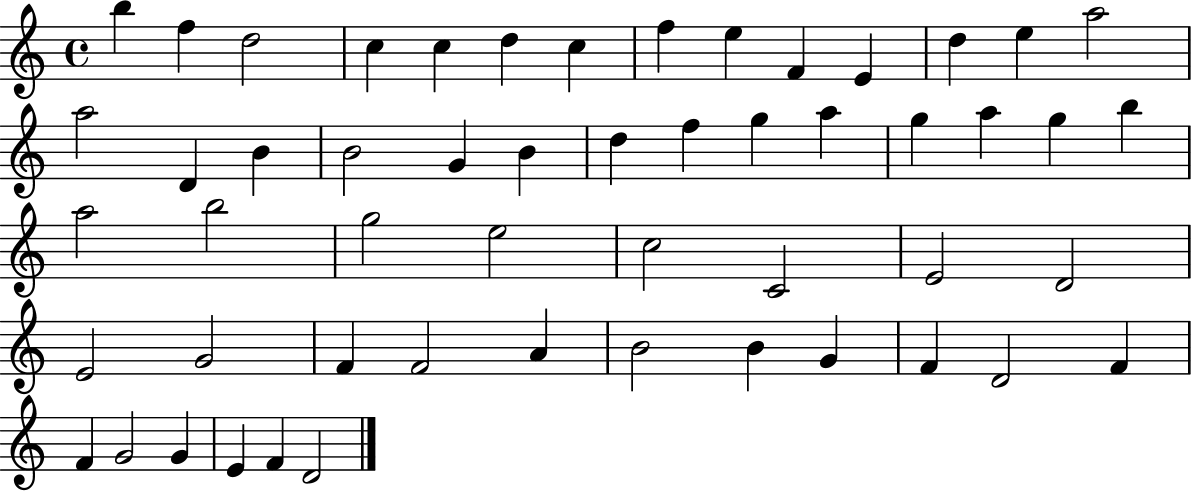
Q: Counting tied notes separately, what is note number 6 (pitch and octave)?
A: D5